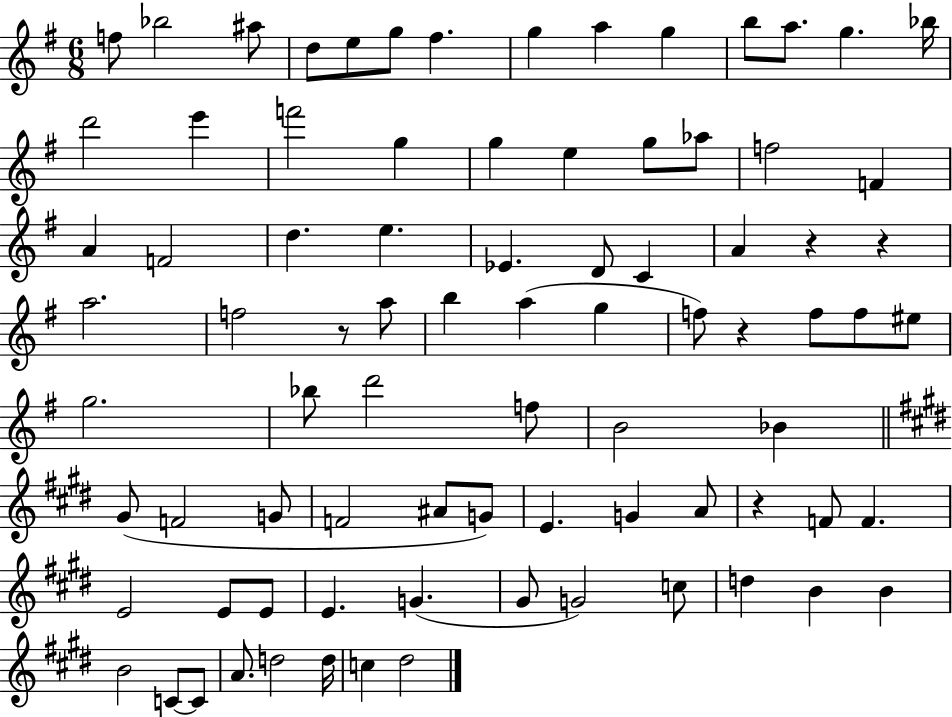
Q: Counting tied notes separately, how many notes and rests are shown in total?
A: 83